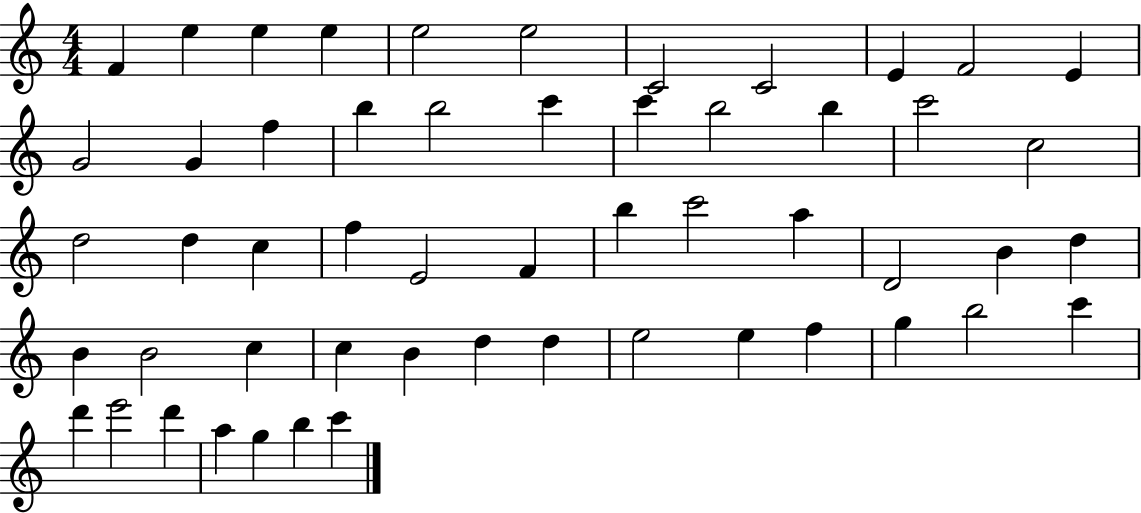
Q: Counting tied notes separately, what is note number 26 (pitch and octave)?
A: F5